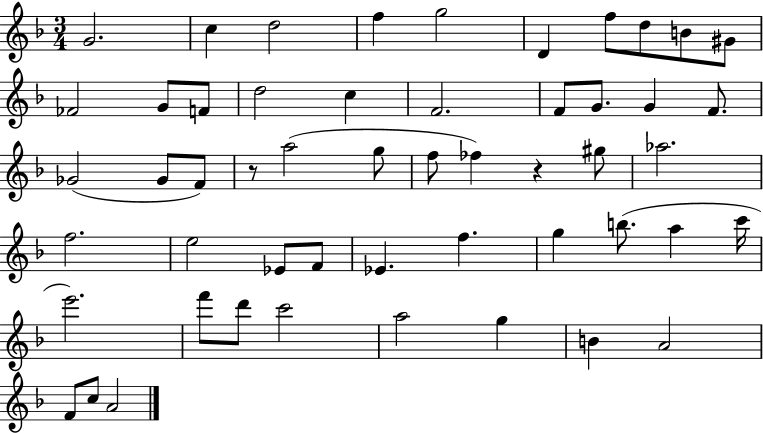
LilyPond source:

{
  \clef treble
  \numericTimeSignature
  \time 3/4
  \key f \major
  g'2. | c''4 d''2 | f''4 g''2 | d'4 f''8 d''8 b'8 gis'8 | \break fes'2 g'8 f'8 | d''2 c''4 | f'2. | f'8 g'8. g'4 f'8. | \break ges'2( ges'8 f'8) | r8 a''2( g''8 | f''8 fes''4) r4 gis''8 | aes''2. | \break f''2. | e''2 ees'8 f'8 | ees'4. f''4. | g''4 b''8.( a''4 c'''16 | \break e'''2.) | f'''8 d'''8 c'''2 | a''2 g''4 | b'4 a'2 | \break f'8 c''8 a'2 | \bar "|."
}